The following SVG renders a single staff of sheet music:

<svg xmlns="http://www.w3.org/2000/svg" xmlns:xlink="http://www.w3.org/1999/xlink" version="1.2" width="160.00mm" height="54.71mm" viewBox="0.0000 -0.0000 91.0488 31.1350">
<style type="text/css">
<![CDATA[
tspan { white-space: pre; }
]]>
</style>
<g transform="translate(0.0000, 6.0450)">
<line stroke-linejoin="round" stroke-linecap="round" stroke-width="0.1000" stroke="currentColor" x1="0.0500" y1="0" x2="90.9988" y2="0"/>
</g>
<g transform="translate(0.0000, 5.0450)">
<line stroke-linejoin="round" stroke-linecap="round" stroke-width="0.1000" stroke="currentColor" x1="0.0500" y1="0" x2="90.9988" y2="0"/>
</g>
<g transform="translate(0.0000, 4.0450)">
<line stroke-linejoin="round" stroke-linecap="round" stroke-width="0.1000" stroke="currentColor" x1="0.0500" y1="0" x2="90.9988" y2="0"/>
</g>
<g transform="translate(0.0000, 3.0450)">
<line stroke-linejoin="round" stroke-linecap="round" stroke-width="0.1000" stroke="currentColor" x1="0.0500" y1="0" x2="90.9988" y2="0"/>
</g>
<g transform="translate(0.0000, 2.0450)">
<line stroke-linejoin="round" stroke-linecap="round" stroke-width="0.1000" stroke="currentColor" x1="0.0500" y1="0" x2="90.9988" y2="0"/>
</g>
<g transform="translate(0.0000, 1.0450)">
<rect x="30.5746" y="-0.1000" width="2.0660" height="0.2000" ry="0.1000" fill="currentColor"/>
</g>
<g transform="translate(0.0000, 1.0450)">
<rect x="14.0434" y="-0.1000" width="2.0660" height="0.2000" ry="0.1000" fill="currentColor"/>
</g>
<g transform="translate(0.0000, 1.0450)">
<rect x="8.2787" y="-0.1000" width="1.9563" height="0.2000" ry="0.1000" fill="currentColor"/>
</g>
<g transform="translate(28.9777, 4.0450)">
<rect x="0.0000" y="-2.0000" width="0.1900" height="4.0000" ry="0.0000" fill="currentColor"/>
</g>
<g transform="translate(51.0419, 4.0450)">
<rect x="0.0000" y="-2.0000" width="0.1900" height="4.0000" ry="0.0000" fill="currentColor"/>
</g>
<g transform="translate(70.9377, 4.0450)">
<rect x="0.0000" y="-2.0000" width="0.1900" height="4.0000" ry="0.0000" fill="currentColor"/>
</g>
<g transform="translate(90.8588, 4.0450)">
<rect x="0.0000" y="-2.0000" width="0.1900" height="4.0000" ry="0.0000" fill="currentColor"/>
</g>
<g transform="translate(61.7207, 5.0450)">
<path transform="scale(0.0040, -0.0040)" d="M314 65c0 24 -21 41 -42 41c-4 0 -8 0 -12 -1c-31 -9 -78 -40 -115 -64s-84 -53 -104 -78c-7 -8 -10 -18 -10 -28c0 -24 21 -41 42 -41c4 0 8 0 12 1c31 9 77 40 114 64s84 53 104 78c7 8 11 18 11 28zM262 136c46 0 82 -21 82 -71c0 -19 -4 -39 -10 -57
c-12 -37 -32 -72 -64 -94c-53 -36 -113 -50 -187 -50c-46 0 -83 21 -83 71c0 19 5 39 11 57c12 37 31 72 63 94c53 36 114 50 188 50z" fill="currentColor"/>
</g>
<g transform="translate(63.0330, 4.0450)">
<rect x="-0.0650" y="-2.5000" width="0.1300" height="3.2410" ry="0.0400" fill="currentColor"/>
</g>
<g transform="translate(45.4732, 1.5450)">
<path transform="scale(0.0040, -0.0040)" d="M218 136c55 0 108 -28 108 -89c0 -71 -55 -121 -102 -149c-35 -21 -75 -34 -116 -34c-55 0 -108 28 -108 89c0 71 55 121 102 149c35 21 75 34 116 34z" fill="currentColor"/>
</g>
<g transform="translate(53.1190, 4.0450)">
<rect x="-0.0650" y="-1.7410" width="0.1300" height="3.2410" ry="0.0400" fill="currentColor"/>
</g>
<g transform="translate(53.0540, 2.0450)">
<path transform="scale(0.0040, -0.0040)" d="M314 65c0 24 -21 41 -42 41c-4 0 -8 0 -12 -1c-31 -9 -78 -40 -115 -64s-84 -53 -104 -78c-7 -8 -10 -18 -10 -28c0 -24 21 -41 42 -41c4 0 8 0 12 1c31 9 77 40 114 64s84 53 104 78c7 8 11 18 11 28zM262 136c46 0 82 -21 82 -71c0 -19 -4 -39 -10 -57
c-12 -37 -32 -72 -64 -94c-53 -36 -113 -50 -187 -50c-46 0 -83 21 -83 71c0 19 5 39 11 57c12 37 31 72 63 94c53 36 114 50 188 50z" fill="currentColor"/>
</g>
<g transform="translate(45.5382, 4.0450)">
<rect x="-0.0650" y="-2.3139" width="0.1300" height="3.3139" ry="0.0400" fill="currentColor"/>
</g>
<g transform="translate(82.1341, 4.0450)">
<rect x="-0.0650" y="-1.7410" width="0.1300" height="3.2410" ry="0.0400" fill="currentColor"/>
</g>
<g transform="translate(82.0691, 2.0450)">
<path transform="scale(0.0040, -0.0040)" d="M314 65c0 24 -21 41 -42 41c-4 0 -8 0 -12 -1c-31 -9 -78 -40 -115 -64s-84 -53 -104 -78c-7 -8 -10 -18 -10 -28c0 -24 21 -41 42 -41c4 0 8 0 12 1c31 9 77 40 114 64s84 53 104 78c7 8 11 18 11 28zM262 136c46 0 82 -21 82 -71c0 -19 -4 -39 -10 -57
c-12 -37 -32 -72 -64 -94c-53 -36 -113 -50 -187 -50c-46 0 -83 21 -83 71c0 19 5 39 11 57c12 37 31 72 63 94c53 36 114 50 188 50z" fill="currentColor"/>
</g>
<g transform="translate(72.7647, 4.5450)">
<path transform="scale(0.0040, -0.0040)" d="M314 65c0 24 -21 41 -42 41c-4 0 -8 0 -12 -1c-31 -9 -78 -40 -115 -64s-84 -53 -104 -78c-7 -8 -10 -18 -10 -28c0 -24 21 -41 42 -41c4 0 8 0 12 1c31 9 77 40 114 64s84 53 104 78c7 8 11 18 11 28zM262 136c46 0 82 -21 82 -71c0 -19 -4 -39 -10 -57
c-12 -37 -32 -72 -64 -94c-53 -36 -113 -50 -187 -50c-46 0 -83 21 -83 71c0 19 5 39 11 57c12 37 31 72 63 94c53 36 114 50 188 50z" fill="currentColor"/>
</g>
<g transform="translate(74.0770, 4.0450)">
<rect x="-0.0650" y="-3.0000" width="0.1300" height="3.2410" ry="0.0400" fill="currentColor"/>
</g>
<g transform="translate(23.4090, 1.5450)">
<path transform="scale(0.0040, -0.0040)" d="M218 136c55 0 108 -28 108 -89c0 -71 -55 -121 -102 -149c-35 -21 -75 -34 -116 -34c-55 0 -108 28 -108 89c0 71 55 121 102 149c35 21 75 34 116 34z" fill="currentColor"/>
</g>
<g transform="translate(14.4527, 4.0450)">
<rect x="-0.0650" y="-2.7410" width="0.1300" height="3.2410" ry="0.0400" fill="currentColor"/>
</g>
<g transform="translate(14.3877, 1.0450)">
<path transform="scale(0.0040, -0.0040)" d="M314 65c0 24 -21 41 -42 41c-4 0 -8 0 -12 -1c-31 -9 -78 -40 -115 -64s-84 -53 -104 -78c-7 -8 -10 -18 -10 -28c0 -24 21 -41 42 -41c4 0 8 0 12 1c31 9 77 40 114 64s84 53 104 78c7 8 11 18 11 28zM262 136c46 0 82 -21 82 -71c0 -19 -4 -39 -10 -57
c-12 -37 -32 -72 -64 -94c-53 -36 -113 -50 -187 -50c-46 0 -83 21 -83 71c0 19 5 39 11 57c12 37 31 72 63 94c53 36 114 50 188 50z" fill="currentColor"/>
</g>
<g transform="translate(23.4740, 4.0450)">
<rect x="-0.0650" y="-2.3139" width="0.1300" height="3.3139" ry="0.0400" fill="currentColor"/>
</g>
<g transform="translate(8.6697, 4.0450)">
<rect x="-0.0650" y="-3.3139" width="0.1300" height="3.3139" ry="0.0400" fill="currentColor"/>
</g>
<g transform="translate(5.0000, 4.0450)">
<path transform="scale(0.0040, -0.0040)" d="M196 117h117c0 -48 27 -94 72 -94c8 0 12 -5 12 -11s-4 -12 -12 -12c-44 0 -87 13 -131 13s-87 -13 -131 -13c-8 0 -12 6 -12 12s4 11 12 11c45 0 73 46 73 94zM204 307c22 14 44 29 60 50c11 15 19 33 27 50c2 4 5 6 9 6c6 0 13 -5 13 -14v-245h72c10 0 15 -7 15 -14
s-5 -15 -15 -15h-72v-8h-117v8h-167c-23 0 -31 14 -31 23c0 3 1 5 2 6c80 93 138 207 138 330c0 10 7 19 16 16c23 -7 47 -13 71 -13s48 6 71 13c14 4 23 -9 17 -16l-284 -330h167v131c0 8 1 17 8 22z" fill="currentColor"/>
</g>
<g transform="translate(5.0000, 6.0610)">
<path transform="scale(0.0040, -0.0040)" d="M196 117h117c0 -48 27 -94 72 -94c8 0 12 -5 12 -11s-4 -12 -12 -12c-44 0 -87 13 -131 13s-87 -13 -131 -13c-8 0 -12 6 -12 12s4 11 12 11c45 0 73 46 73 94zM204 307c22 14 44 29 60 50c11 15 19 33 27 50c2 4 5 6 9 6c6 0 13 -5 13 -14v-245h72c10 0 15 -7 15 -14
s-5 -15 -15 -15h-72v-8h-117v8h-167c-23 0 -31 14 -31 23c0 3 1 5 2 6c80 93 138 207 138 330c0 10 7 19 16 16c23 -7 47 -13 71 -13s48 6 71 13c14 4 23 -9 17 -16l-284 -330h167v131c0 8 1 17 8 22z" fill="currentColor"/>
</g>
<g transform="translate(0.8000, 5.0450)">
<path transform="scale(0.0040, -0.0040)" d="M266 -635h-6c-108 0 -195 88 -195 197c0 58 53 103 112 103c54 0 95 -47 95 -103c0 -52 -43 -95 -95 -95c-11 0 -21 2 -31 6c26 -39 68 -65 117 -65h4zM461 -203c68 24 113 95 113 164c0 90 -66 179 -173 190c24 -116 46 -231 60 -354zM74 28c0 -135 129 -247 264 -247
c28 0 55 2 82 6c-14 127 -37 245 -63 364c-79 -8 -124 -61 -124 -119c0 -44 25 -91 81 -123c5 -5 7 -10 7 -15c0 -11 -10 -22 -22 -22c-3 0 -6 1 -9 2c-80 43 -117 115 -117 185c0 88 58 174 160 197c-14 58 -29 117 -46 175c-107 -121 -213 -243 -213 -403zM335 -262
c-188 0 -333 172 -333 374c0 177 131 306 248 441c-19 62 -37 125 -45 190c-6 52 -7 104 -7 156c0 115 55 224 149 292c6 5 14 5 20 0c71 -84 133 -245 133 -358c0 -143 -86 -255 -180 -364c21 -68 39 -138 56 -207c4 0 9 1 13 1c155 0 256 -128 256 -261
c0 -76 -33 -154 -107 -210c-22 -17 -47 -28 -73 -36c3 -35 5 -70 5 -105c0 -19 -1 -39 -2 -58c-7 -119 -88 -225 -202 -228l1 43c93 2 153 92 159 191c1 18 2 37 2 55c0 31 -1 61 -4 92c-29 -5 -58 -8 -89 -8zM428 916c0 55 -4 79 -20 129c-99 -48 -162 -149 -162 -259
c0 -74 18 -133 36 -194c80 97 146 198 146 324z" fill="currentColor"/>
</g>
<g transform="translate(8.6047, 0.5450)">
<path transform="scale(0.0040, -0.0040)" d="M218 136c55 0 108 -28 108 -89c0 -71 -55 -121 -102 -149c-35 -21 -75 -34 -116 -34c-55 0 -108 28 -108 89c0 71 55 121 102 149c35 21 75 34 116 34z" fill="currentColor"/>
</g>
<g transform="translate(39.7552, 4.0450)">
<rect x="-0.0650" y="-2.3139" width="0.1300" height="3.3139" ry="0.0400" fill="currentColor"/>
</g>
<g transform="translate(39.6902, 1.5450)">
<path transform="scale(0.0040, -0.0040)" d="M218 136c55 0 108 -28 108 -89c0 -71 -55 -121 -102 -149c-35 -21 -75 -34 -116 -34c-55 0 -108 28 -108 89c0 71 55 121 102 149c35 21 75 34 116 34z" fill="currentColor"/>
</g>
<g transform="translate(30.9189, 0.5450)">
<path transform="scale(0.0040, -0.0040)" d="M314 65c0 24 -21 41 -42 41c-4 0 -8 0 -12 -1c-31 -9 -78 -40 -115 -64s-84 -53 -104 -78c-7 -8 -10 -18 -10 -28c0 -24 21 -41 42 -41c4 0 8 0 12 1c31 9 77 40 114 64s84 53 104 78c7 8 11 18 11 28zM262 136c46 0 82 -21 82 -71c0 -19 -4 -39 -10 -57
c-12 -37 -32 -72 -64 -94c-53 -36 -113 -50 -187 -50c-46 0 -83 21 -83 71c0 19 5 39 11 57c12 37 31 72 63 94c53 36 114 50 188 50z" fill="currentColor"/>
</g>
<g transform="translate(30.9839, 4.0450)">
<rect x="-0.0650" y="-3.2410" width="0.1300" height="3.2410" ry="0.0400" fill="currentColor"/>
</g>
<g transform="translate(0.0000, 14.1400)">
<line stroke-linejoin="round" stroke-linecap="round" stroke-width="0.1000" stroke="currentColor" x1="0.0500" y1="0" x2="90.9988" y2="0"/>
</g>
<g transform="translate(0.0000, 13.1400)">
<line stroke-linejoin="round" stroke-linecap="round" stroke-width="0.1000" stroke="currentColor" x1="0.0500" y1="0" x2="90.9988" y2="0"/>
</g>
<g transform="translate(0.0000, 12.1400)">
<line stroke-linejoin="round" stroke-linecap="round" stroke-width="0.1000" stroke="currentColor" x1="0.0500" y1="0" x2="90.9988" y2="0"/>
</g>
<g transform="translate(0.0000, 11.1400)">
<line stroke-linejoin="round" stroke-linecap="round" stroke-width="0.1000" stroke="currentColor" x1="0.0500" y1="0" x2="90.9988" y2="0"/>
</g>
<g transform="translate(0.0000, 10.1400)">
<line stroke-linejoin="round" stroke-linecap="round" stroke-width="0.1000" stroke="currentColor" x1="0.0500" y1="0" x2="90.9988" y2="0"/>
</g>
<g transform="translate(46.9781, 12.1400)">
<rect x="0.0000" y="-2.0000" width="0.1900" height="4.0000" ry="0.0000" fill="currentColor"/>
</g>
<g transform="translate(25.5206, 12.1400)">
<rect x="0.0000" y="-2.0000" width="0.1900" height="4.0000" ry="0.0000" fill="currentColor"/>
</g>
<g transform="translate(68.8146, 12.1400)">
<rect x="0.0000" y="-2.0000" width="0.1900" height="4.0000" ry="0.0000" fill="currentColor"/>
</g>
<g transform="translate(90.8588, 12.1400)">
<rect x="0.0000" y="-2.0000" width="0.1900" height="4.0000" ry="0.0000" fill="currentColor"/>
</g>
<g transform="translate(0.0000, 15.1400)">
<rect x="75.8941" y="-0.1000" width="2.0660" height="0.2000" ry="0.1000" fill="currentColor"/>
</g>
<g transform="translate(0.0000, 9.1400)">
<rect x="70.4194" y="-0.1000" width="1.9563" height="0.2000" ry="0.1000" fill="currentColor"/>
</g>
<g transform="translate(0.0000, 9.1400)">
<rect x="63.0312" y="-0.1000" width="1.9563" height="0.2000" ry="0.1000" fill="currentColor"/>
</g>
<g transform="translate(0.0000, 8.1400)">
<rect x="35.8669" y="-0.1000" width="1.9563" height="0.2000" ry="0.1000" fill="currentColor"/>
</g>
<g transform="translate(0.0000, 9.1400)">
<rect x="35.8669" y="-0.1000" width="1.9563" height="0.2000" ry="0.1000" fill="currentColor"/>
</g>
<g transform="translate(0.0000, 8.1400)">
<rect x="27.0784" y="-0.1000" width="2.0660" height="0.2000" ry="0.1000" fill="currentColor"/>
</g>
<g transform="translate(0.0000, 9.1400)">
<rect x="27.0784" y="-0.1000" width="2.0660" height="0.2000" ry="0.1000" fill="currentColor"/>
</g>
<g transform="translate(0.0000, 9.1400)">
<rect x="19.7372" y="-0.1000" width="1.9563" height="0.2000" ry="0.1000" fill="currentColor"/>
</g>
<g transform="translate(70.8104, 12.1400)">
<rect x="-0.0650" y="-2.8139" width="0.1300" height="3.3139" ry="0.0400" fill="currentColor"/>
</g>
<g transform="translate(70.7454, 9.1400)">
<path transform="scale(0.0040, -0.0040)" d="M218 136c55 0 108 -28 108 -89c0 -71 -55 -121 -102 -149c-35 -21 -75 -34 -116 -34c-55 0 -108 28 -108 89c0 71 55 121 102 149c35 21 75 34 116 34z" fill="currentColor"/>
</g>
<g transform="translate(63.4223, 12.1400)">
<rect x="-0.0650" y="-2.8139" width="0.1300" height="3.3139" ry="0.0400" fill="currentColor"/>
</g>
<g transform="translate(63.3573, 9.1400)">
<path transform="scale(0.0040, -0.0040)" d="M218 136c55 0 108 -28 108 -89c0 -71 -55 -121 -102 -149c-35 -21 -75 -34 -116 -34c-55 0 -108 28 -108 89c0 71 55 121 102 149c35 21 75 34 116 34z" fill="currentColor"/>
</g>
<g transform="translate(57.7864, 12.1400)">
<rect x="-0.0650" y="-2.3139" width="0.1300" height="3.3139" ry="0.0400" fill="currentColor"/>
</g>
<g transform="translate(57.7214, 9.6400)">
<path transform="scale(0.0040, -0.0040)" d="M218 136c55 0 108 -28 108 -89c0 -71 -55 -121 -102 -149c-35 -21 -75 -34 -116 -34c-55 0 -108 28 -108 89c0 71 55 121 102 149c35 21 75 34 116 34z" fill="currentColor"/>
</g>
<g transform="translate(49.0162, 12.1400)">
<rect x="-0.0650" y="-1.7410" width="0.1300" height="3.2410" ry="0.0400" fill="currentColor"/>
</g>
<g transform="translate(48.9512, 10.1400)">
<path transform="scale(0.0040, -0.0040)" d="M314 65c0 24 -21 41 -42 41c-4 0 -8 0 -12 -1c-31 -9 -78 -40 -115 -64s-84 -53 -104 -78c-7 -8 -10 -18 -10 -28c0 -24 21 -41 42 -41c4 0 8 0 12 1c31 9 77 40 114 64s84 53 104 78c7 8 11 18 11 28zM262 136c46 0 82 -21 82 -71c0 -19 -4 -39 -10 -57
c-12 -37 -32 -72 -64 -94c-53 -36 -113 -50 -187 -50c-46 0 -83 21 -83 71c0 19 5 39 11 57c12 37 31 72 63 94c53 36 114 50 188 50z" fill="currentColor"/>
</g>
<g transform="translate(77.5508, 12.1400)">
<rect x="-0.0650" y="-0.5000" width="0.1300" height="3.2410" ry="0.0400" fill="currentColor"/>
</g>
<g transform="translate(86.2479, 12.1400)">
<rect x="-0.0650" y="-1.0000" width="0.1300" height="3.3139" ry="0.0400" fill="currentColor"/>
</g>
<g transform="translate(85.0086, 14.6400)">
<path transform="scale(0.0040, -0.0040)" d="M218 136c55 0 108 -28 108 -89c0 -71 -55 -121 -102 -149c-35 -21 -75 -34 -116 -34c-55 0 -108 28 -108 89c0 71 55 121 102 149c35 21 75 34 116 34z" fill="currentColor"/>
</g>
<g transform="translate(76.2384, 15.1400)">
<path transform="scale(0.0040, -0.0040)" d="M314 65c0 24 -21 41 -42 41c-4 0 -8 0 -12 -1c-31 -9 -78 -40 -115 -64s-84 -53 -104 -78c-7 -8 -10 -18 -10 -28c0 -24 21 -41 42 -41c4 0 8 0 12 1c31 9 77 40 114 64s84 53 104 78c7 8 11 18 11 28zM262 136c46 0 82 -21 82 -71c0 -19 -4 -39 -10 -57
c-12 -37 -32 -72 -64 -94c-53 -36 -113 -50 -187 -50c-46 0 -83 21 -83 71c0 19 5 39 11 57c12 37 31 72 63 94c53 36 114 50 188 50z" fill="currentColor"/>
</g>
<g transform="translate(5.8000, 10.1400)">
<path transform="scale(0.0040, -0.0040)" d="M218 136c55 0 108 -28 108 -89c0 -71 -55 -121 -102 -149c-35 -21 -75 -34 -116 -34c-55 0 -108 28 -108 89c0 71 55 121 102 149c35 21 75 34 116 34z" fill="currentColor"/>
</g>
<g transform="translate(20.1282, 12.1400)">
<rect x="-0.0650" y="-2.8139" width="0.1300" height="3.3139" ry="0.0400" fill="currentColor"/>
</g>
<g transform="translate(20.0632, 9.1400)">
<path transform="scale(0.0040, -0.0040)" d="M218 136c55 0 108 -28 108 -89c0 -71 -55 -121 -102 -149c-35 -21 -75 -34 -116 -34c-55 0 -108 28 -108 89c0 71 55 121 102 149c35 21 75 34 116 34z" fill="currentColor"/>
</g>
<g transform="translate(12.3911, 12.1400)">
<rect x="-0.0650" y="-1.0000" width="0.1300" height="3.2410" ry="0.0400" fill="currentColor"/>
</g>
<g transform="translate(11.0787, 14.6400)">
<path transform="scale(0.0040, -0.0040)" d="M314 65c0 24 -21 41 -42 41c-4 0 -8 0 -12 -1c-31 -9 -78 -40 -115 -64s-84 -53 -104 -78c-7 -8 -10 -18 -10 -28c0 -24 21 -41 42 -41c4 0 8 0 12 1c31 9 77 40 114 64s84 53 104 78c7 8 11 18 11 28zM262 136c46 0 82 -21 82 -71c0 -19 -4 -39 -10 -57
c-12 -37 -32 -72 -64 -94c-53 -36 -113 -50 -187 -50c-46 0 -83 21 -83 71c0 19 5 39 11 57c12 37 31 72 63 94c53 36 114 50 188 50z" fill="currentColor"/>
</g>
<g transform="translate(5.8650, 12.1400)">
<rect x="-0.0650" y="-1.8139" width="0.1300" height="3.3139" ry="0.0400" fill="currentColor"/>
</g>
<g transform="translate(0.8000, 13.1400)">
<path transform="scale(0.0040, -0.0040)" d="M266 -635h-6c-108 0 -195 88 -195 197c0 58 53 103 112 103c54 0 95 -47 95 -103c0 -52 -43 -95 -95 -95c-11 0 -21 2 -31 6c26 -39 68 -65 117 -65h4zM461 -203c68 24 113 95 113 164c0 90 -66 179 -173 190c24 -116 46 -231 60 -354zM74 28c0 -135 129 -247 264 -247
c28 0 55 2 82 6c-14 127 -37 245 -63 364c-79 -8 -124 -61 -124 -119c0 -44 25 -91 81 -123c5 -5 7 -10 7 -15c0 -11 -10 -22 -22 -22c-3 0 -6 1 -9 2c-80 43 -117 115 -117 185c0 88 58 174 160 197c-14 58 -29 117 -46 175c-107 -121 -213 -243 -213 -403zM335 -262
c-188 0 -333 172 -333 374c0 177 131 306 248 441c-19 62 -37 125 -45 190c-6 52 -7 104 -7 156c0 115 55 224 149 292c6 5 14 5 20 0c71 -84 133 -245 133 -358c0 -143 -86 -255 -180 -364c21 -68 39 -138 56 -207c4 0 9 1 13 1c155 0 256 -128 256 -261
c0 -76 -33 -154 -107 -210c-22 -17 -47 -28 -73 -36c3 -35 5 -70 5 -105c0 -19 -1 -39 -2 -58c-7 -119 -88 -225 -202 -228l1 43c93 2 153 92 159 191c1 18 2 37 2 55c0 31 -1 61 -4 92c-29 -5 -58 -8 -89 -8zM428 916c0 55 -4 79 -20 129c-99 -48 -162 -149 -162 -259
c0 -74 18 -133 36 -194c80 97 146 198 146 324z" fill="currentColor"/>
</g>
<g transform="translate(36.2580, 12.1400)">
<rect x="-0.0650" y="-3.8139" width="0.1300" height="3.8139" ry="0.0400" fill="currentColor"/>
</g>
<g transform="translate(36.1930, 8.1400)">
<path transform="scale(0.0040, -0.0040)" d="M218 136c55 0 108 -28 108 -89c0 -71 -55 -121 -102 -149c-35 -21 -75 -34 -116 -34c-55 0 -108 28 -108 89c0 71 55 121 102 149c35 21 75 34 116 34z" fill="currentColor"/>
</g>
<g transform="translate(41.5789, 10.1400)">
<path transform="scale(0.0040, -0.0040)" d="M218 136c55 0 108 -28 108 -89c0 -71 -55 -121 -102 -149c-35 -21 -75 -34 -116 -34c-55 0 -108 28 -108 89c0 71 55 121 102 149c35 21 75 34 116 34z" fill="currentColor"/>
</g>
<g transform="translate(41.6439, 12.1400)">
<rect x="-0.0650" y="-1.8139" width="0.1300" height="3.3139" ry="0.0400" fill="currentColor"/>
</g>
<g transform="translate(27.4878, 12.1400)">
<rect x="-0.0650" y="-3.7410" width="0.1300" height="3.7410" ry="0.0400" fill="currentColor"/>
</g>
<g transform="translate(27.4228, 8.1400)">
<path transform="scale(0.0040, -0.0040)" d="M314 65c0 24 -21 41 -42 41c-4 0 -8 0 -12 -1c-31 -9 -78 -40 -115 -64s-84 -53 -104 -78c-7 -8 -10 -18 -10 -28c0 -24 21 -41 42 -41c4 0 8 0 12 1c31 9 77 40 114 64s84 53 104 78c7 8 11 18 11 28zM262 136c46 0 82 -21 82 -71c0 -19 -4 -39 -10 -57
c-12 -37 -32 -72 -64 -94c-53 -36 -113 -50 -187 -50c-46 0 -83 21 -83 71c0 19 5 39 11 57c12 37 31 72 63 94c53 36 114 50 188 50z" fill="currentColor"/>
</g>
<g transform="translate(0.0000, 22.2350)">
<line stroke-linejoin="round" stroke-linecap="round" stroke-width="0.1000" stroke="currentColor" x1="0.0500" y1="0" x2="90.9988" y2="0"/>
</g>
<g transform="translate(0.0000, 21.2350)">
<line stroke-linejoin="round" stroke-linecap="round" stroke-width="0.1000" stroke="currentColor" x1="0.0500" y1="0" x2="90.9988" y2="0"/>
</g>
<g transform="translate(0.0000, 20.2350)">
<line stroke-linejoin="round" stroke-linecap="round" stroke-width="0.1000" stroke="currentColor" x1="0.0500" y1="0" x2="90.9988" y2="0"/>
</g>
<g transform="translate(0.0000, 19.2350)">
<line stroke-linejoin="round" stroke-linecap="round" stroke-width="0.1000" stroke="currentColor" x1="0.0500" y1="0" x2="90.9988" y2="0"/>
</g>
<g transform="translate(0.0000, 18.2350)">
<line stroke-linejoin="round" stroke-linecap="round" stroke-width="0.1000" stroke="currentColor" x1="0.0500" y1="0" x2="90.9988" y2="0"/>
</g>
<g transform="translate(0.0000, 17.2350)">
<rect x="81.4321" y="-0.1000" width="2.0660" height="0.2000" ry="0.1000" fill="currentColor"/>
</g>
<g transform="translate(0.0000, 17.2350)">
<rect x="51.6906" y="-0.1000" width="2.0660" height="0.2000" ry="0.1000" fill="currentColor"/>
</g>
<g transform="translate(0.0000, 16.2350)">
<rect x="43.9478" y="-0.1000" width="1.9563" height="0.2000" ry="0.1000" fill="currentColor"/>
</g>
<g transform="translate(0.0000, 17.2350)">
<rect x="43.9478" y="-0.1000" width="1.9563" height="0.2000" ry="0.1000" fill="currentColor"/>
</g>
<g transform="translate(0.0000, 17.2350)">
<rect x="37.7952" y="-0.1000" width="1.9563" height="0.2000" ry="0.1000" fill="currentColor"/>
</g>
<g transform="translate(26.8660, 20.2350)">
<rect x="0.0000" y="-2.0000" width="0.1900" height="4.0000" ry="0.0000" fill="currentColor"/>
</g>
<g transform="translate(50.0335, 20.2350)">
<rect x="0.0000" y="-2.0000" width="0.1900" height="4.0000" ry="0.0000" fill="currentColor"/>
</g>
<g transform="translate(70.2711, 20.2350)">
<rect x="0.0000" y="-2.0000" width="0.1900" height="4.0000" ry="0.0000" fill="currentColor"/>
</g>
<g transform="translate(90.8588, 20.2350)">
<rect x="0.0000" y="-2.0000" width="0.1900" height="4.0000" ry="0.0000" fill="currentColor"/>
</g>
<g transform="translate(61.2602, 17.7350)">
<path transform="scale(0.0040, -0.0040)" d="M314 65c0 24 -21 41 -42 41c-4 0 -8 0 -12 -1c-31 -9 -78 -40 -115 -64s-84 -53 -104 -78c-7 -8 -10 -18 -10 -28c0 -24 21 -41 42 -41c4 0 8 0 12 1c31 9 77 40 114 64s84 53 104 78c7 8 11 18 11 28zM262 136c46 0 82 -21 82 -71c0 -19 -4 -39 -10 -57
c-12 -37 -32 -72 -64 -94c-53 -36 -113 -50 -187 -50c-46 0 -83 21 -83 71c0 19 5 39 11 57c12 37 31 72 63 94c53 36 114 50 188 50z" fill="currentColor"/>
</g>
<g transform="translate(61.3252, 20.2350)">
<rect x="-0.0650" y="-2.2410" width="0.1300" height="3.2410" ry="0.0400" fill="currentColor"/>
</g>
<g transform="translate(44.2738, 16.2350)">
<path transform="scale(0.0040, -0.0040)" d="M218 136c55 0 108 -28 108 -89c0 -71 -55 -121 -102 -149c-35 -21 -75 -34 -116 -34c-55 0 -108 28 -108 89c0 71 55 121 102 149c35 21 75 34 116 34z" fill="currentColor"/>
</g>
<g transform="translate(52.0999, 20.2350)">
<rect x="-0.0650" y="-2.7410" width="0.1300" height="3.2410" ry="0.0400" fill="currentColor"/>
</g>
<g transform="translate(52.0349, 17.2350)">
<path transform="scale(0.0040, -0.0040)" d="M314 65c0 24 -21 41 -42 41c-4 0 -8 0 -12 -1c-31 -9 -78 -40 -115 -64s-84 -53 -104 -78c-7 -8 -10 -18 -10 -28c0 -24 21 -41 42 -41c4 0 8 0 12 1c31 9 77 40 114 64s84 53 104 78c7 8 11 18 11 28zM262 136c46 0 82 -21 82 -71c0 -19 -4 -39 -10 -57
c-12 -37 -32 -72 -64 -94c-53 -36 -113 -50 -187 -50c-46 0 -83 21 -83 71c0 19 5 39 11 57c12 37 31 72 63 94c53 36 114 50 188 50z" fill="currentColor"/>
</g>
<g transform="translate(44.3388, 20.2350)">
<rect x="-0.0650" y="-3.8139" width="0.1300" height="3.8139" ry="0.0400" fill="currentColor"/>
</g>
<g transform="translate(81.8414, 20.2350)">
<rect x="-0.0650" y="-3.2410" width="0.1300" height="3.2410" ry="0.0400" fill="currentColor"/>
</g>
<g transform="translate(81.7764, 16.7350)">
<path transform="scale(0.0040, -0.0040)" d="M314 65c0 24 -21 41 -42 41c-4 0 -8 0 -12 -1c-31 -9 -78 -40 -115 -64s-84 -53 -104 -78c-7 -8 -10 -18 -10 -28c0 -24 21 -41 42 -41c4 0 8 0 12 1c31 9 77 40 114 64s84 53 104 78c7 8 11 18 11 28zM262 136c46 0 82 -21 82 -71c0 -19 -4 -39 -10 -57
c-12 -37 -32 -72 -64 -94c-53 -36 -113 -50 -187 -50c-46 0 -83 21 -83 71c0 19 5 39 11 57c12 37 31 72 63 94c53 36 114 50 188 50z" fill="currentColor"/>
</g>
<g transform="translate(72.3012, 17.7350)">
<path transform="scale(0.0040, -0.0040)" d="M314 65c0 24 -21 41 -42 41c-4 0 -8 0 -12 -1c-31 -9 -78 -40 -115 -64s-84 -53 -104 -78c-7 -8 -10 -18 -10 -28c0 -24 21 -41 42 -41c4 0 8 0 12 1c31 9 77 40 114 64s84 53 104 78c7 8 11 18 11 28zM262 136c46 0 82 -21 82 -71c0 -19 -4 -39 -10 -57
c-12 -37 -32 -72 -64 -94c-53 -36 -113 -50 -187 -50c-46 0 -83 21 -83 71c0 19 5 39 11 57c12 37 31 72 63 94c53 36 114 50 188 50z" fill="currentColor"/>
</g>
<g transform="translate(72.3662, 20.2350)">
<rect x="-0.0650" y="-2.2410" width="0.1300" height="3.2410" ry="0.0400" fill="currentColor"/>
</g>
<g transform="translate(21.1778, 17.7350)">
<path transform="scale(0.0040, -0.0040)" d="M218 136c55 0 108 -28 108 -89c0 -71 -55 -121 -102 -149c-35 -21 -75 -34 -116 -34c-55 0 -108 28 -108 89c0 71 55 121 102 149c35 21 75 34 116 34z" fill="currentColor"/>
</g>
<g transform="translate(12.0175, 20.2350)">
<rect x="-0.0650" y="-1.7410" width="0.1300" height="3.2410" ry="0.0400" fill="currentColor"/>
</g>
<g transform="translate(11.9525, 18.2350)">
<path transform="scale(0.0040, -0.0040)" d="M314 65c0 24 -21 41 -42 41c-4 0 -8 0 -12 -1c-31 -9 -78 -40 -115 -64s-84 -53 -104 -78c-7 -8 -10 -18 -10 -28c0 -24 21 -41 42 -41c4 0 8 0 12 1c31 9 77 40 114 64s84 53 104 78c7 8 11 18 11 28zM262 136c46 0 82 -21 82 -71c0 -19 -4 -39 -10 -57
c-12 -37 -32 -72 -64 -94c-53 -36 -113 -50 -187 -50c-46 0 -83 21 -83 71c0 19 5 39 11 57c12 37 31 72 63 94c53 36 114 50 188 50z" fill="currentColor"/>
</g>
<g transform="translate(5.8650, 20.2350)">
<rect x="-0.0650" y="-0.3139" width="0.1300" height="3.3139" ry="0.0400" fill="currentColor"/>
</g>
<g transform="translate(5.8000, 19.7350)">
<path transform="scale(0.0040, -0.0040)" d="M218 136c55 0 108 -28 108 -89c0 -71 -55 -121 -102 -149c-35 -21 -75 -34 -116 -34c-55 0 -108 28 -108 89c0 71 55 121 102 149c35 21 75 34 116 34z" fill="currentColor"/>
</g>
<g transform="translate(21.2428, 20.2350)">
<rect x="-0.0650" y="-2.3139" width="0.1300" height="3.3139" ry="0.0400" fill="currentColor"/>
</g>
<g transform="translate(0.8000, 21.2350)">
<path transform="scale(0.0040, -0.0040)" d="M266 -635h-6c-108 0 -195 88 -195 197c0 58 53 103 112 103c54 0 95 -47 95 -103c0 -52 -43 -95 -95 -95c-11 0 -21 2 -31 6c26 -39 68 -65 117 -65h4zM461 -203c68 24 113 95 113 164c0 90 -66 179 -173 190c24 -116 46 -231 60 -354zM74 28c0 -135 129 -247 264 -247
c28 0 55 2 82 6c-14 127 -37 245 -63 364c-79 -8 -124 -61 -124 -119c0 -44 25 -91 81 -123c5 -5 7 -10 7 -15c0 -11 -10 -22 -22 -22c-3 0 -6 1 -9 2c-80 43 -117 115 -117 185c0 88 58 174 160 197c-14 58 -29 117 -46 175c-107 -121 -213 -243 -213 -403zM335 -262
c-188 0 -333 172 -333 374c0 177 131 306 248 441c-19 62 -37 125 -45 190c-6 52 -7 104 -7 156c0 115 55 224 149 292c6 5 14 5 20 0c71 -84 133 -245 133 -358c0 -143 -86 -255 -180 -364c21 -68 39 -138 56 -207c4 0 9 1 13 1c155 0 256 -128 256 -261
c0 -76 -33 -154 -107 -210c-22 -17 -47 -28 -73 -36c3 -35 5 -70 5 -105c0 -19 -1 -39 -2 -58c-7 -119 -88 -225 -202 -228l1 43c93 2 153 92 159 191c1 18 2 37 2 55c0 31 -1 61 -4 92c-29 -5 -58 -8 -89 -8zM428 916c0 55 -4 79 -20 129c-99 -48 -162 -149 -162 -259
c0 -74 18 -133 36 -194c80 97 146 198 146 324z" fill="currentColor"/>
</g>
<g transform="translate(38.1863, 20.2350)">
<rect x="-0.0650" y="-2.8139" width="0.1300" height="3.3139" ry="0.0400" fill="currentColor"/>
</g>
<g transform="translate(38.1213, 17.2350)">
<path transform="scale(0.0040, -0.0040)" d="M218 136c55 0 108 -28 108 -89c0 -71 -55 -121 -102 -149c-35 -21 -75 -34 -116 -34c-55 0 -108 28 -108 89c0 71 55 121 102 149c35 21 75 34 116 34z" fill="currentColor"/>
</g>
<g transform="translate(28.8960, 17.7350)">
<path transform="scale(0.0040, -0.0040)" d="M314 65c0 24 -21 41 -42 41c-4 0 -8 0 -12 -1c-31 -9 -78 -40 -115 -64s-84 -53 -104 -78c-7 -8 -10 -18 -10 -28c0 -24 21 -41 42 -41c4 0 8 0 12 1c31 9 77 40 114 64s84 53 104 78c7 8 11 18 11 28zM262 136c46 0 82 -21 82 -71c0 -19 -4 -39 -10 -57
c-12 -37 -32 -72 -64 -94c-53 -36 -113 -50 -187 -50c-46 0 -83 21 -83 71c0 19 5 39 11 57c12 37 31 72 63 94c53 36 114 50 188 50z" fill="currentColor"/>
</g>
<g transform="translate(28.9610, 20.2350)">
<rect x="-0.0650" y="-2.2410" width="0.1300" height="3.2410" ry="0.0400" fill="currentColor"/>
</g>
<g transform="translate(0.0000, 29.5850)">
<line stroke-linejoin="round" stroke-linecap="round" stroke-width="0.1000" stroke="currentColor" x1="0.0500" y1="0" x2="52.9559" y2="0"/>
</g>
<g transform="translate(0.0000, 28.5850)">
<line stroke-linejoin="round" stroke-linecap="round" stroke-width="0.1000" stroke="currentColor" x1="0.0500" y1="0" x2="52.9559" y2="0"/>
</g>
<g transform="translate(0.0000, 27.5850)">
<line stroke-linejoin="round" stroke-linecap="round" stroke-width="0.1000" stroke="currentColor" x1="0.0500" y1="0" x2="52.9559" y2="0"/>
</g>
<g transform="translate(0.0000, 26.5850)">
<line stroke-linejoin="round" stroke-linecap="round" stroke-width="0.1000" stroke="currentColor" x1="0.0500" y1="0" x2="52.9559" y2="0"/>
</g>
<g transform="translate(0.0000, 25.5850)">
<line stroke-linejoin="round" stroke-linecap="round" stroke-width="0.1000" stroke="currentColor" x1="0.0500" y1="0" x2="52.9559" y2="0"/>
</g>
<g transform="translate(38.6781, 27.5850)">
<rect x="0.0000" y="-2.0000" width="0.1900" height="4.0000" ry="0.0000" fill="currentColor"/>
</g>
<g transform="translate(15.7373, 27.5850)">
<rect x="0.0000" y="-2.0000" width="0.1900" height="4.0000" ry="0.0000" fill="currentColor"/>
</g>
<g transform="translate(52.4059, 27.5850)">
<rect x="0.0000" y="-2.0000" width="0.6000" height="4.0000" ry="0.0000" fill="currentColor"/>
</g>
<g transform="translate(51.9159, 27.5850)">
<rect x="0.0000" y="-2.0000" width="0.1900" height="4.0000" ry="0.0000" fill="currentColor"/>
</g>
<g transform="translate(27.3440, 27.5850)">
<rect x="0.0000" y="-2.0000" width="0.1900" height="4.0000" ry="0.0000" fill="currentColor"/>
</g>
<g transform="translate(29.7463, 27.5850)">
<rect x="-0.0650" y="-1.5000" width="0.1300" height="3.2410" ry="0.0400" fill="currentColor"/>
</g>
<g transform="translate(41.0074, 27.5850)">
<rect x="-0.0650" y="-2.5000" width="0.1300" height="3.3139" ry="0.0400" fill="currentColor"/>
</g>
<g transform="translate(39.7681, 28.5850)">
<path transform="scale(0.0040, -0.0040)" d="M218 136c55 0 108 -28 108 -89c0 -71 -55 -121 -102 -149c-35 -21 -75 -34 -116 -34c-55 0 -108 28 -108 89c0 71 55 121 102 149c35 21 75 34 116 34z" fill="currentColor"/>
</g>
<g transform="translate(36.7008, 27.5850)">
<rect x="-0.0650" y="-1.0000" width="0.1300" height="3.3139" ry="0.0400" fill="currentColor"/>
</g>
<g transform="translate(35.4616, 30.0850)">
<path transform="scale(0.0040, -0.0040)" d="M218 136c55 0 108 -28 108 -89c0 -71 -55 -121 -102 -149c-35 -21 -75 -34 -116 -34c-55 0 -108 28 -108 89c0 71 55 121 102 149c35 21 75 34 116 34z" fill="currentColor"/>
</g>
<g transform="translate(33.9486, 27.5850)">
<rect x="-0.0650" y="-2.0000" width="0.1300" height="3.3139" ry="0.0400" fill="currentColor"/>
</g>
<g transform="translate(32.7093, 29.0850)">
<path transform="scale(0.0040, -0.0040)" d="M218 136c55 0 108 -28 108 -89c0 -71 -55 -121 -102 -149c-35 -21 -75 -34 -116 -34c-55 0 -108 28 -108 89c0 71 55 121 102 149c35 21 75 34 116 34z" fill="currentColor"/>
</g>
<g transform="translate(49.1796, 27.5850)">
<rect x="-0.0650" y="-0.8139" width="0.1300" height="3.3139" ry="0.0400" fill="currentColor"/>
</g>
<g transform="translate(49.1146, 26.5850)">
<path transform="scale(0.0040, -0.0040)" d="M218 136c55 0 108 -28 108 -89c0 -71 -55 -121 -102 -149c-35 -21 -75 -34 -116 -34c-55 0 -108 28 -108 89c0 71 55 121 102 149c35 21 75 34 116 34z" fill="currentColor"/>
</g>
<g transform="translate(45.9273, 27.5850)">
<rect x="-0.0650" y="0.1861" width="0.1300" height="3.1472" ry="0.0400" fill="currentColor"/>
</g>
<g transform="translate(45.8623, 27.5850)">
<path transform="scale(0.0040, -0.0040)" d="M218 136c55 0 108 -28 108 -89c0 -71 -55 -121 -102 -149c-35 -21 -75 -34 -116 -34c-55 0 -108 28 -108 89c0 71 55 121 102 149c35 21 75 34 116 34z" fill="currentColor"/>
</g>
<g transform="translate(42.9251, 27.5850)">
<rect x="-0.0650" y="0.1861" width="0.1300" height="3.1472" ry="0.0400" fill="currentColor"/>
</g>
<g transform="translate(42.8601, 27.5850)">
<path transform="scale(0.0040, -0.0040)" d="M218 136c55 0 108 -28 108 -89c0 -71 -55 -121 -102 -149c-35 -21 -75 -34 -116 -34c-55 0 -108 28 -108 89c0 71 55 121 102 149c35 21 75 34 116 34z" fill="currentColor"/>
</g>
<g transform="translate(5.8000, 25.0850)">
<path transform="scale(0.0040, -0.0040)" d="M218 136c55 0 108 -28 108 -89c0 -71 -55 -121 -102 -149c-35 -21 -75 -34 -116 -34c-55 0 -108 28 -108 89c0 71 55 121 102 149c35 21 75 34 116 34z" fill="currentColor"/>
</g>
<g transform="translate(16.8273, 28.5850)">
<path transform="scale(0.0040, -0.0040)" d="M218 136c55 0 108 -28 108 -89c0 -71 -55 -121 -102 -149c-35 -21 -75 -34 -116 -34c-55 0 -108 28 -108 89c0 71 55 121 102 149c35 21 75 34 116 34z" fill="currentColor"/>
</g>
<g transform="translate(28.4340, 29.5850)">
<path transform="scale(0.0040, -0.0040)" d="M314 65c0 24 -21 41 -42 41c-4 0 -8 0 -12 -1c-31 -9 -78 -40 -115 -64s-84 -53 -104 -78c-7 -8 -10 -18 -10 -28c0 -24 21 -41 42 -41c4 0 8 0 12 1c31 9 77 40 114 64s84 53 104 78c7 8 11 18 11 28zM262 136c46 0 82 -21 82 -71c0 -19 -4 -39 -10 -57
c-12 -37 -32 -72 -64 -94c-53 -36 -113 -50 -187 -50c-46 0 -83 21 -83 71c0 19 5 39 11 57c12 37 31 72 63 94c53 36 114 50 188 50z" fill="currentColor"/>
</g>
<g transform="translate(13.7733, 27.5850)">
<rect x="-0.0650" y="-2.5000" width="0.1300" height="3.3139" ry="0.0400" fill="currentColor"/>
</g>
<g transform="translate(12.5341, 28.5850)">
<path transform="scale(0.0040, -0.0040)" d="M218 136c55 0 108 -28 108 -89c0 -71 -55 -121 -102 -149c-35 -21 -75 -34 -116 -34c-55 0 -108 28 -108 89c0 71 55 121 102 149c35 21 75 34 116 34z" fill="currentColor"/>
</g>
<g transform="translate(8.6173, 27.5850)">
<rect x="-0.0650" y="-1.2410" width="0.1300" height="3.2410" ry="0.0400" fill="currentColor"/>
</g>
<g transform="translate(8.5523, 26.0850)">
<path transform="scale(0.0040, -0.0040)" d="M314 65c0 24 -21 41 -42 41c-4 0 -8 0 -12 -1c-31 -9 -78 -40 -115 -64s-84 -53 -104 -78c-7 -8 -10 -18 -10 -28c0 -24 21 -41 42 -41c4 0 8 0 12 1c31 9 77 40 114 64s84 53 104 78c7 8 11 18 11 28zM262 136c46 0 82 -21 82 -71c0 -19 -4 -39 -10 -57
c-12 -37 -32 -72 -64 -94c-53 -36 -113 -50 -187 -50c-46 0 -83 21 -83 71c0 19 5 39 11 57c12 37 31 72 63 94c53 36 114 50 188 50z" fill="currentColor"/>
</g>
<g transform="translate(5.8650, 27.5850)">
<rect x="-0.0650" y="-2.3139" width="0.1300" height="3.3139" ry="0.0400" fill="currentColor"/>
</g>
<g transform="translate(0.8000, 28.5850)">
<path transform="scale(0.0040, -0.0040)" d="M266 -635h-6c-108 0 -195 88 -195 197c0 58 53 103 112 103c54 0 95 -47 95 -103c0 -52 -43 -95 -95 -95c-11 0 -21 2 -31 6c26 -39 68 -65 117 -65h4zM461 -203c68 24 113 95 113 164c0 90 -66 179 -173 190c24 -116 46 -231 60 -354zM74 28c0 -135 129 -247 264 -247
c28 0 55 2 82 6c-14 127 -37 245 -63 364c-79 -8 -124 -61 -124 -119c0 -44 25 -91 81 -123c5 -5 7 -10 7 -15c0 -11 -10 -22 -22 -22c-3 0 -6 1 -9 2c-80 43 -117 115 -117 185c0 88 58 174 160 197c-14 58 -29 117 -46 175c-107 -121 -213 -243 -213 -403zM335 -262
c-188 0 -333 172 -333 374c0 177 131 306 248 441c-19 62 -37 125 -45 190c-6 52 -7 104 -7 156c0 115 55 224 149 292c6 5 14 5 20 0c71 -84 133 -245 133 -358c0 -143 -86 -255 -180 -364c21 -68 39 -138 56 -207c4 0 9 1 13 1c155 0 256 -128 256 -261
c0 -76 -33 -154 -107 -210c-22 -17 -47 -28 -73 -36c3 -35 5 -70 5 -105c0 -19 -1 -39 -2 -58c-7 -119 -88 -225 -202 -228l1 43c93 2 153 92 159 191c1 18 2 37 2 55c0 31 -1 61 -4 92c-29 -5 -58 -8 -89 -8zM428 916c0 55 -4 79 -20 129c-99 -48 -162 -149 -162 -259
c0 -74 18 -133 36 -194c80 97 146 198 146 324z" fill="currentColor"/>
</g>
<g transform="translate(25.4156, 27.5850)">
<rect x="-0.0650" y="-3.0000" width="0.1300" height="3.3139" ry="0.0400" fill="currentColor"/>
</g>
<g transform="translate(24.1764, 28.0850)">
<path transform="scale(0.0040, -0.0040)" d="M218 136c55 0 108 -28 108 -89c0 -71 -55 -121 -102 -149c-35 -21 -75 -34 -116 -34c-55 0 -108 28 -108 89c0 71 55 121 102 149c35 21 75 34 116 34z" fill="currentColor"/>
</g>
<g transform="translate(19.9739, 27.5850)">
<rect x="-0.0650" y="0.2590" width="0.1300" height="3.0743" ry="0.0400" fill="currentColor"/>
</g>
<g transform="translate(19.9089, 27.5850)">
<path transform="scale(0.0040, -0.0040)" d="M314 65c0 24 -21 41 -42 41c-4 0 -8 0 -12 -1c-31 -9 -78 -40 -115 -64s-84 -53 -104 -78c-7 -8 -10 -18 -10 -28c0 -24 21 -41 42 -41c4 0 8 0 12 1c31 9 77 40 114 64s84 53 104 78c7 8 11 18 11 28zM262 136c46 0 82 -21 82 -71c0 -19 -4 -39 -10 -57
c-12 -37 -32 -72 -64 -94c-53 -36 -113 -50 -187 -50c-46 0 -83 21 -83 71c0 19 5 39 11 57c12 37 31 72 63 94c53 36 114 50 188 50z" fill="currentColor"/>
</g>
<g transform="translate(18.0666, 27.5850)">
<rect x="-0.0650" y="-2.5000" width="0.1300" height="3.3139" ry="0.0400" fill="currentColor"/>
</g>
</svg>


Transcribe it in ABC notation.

X:1
T:
M:4/4
L:1/8
K:C
b2 a4 g2 | b4 g2 g2 | f4 G4 | A4 f4 |
f2 D4 a2 | c'4 c'2 f2 | f4 g2 a2 | a2 C4 D2 |
c2 f4 g2 | g4 a2 c'2 | a4 g4 | g4 b4 |
g2 e4 G2 | G2 B4 A2 | E4 F2 D2 | G2 B2 B2 d2 |]